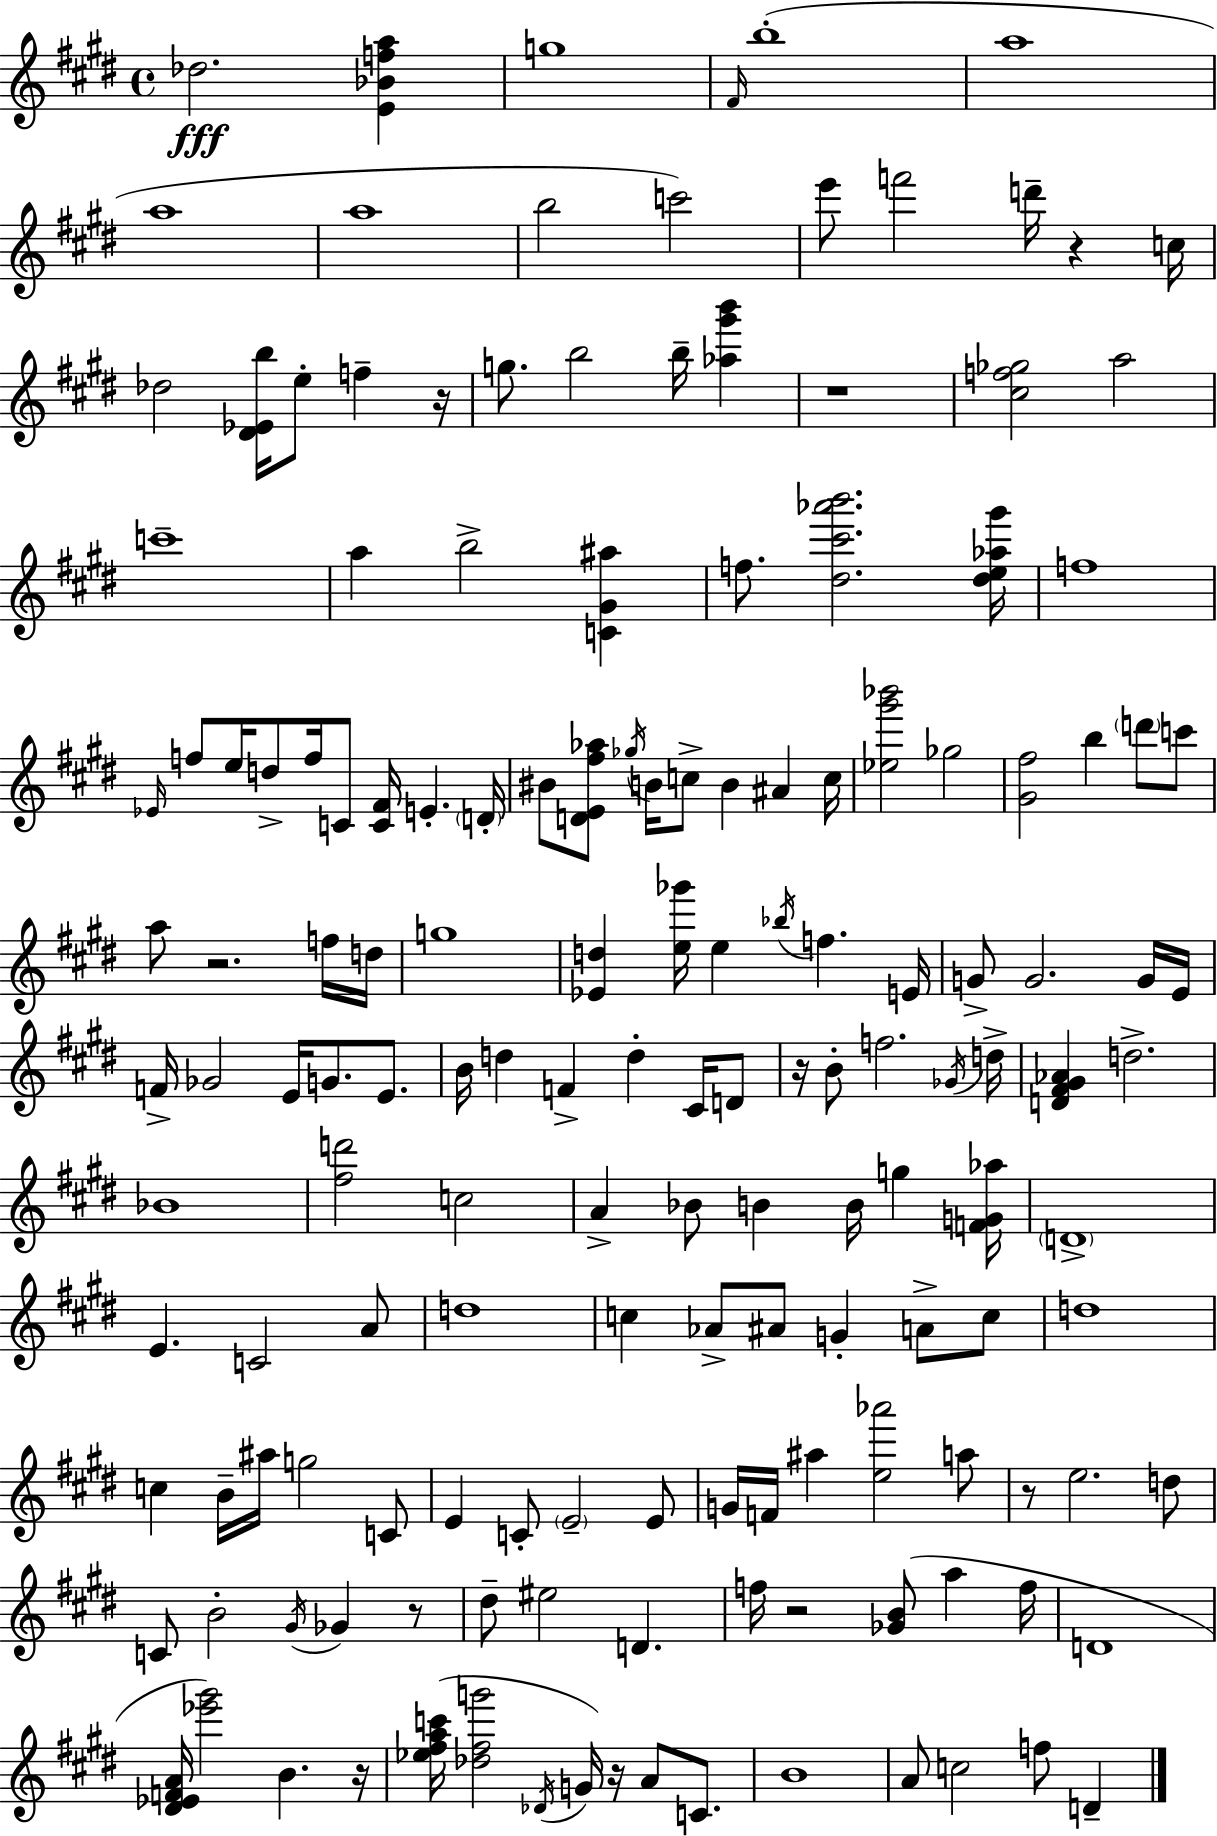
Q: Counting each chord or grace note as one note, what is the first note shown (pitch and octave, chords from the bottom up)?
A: Db5